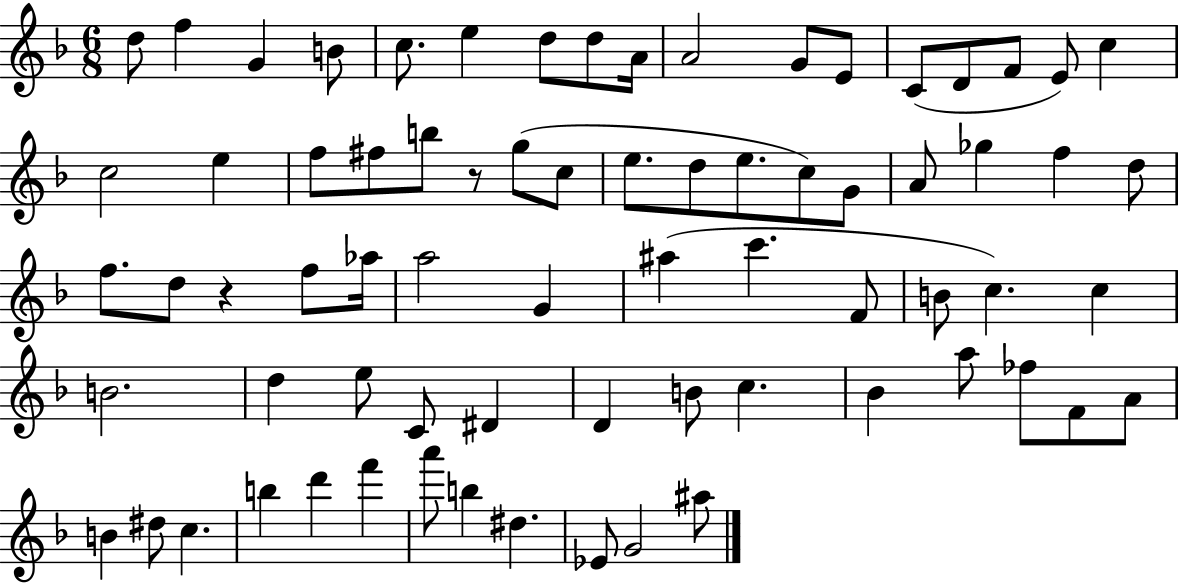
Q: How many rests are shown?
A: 2